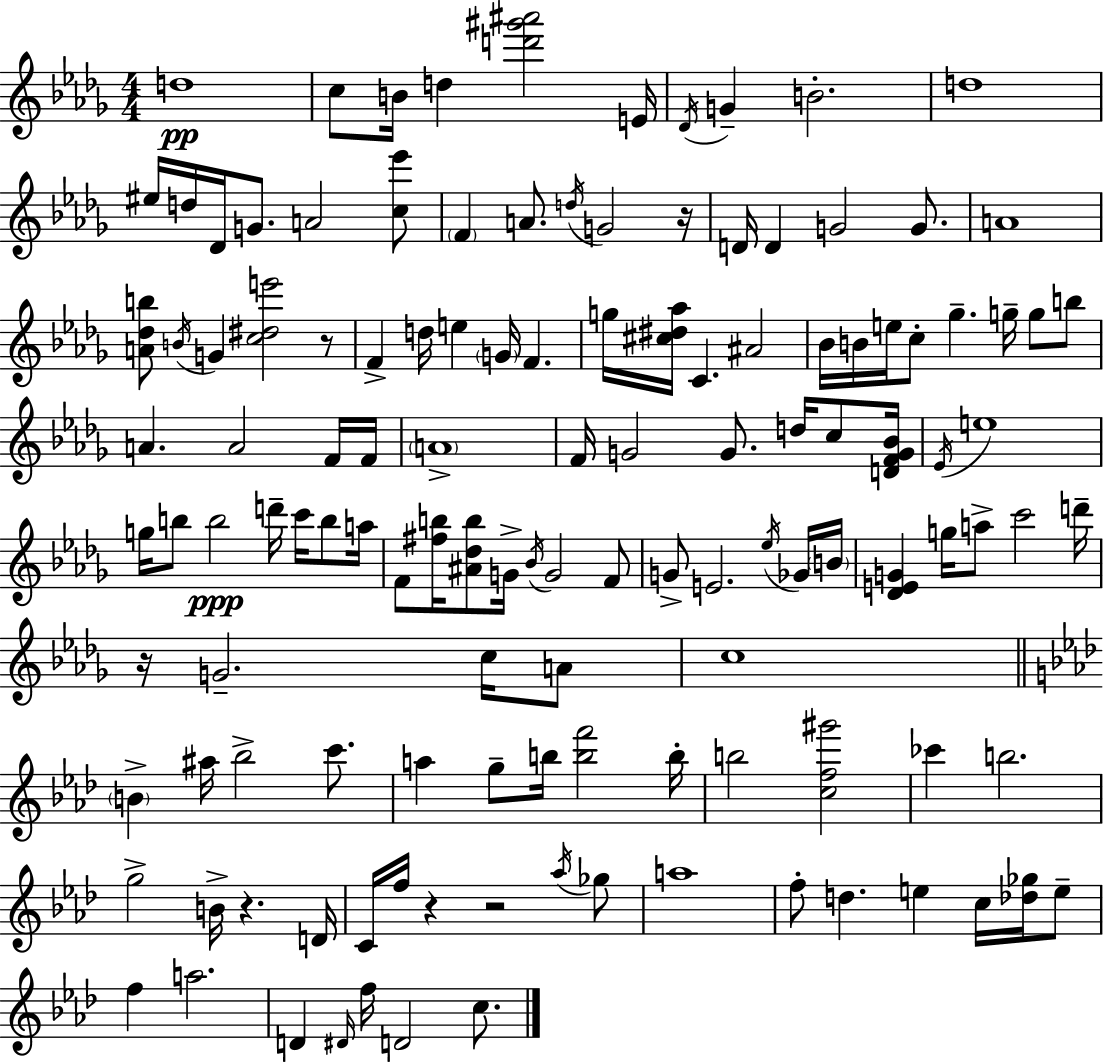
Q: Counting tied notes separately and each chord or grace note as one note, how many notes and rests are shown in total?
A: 127